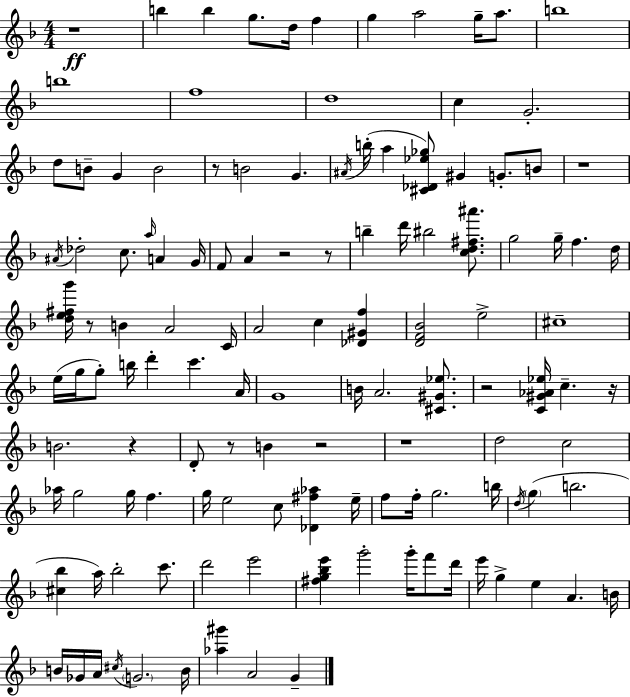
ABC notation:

X:1
T:
M:4/4
L:1/8
K:F
!ff!z8 | =b2 =b2 g3/2 d/2 f2 | g2 a4 !tenuto!g/2 a3/2 | =b8 |
=b8 | f8 | d8 | c2 .G6 |
d !tenuto!=B G2 =B4 | z =B4 G3 | {/^A/2} (.=b/2 =a2 [^C_D_e_g]) ^G2 .=G3/2 =B | z8 |
{/^A/2} ._d4 c3/2 {=a/2} =A2 G/2 | F A2 z4 z | !tenuto!=b2 d'/2 ^b4 [cd^f^a']3/2 | g4 !tenuto!g/2 f3 d/2 |
[de^fg']/2 z =B2 A4 C/2 | A4 c2 [_D^Gf]2 | [DFB]4 !accent!e4 | !tenuto!^c8 |
(e/2 g/2 .g) =b/2 .d'2 c'3 A/2 | G8 | =B/2 A6 [^C^G_e]3/2 | z4 [C^G_A_e]/2 !tenuto!c3 z/2 |
=B6 z2 | .D z =B2 z4 | z8 | d4 c4 |
_a/2 g4 g/2 f3 | g/2 e4 c [_D^f_a]2 !tenuto!e/2 | f .f/2 g6 =b/2 | {/d/2} (g2 =b6 |
[^cb]2 a/2) .b4 =c'3/2 | d'4 e'4 | [^fgbe']2 .g'4 .g'/2 =f' d'/2 | e'/2 !accent!g2 e2 A3 =B/2 |
=B/2 _G/2 A/2 {/^c/2} =G6 =B/2 | [_a^g']2 =A4 !tenuto!=G2 |]